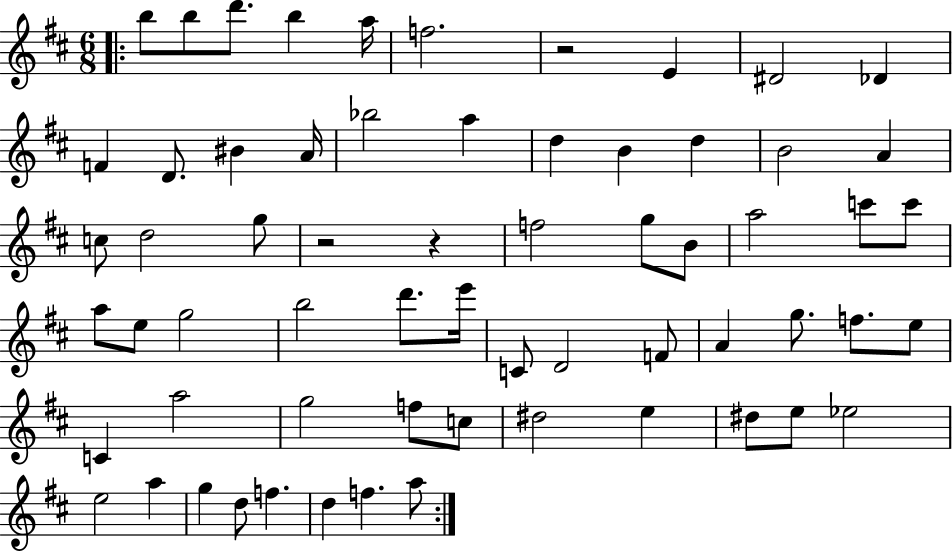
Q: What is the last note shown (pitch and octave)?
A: A5